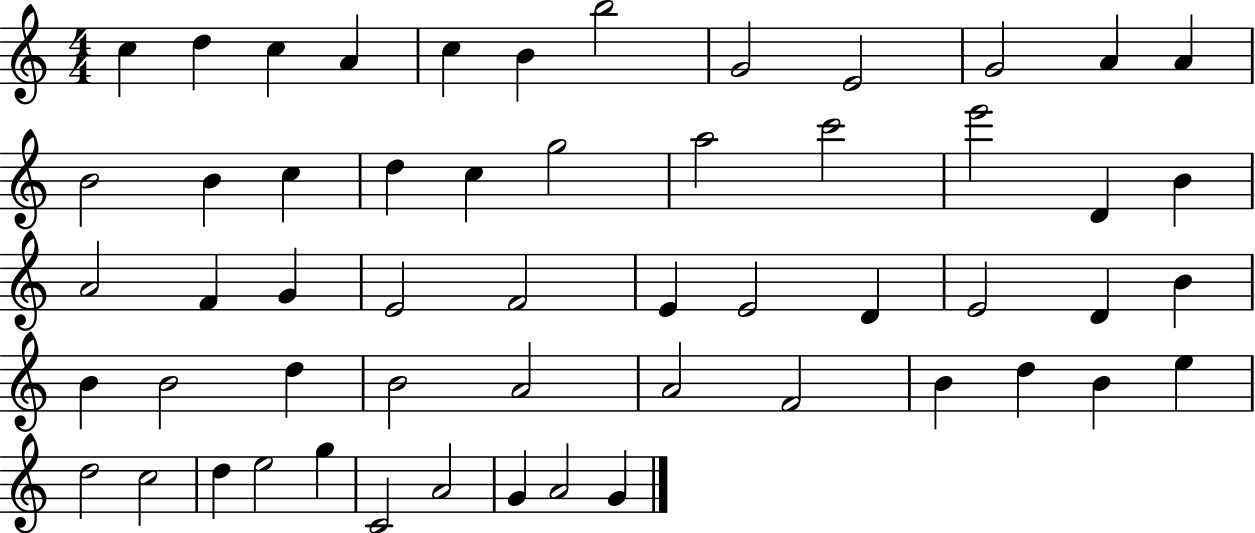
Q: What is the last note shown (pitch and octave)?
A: G4